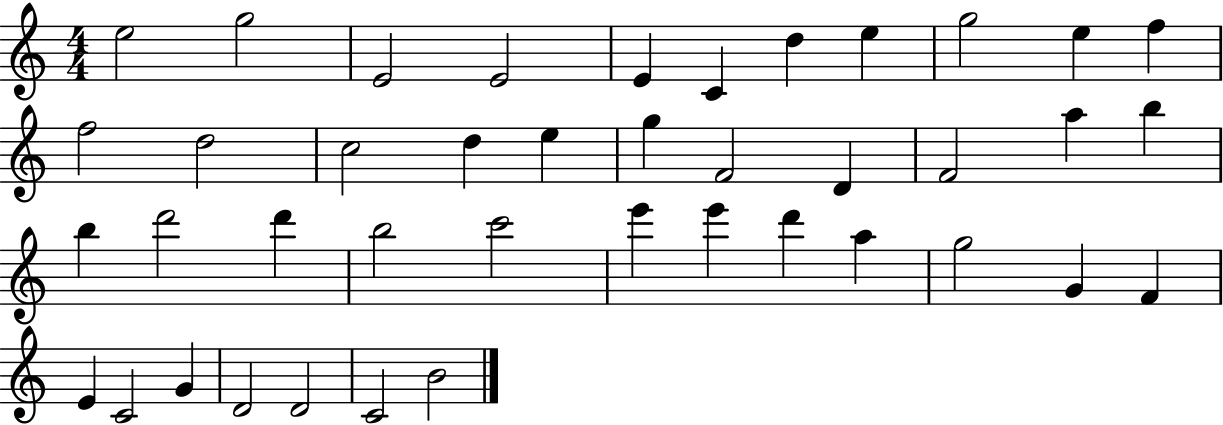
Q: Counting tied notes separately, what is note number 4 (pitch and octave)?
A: E4